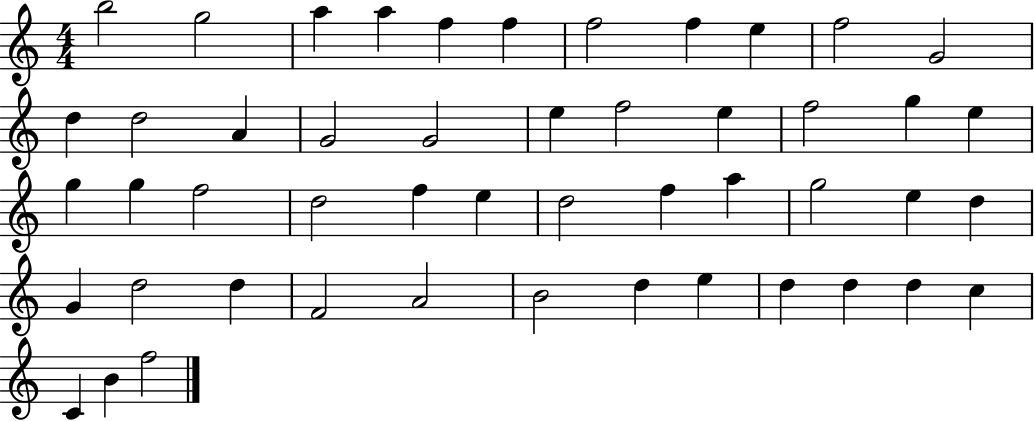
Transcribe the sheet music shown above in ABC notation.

X:1
T:
M:4/4
L:1/8
K:C
b4 g4 | a2 a2 f2 f2 | f4 f2 e2 | f4 G4 |
d2 d4 A2 | G4 G4 | e2 f4 e2 | f4 g2 e2 |
g2 g2 f4 | d4 f2 e2 | d4 f2 a2 | g4 e2 d2 |
G2 d4 d2 | F4 A4 | B4 d2 e2 | d2 d2 d2 c2 |
C2 B2 f4 |]